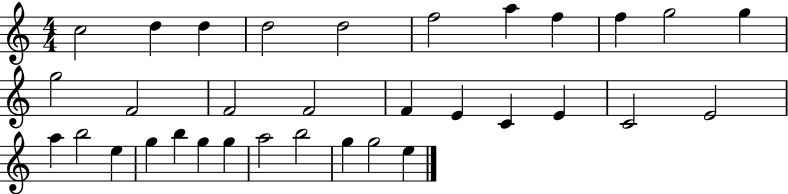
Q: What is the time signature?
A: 4/4